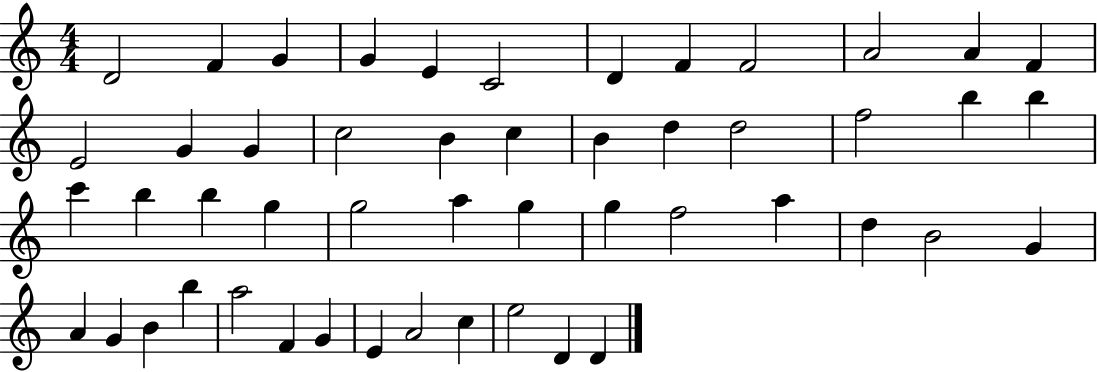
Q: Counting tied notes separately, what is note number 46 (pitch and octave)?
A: A4